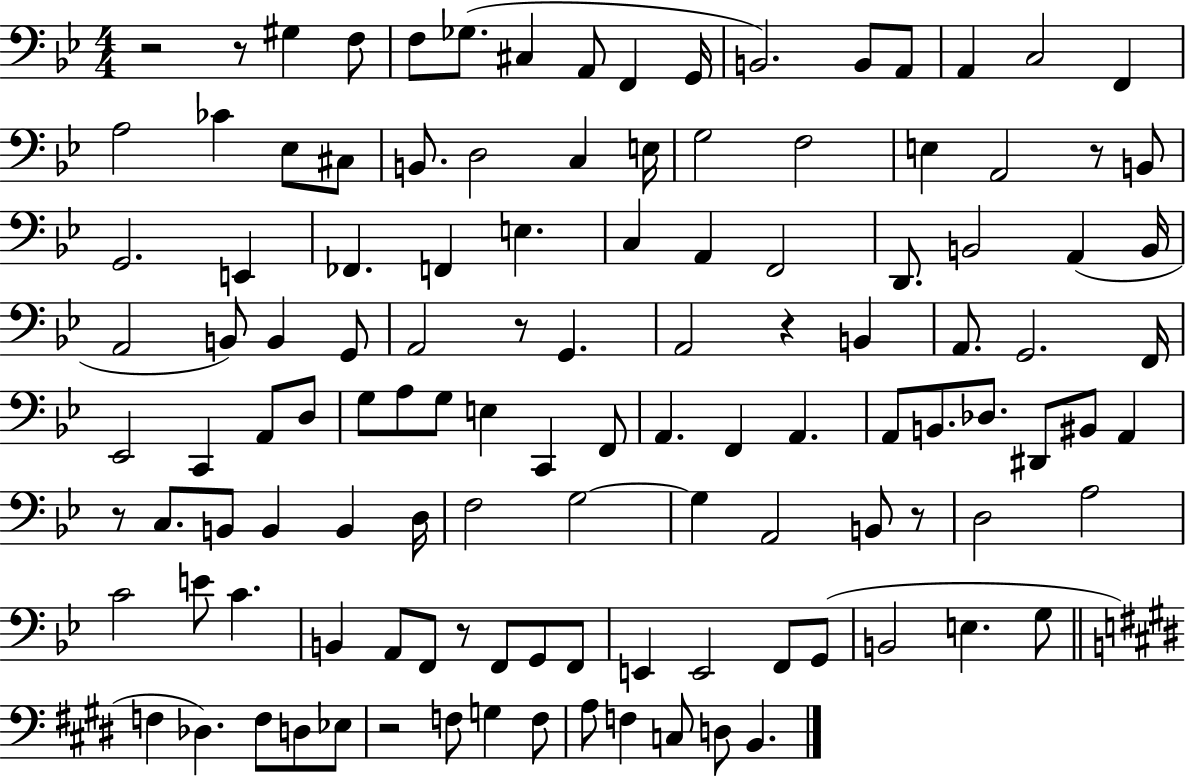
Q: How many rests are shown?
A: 9